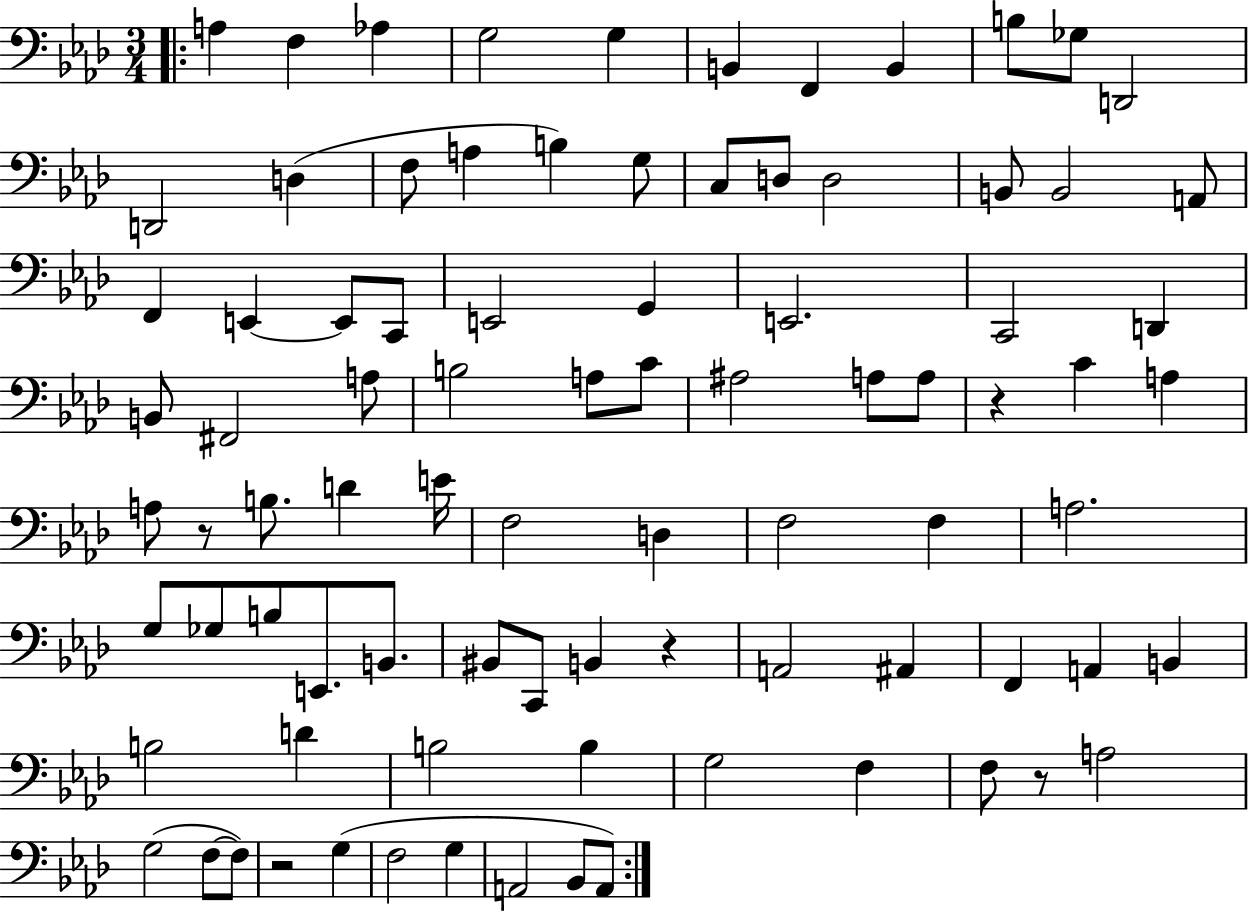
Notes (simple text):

A3/q F3/q Ab3/q G3/h G3/q B2/q F2/q B2/q B3/e Gb3/e D2/h D2/h D3/q F3/e A3/q B3/q G3/e C3/e D3/e D3/h B2/e B2/h A2/e F2/q E2/q E2/e C2/e E2/h G2/q E2/h. C2/h D2/q B2/e F#2/h A3/e B3/h A3/e C4/e A#3/h A3/e A3/e R/q C4/q A3/q A3/e R/e B3/e. D4/q E4/s F3/h D3/q F3/h F3/q A3/h. G3/e Gb3/e B3/e E2/e. B2/e. B#2/e C2/e B2/q R/q A2/h A#2/q F2/q A2/q B2/q B3/h D4/q B3/h B3/q G3/h F3/q F3/e R/e A3/h G3/h F3/e F3/e R/h G3/q F3/h G3/q A2/h Bb2/e A2/e